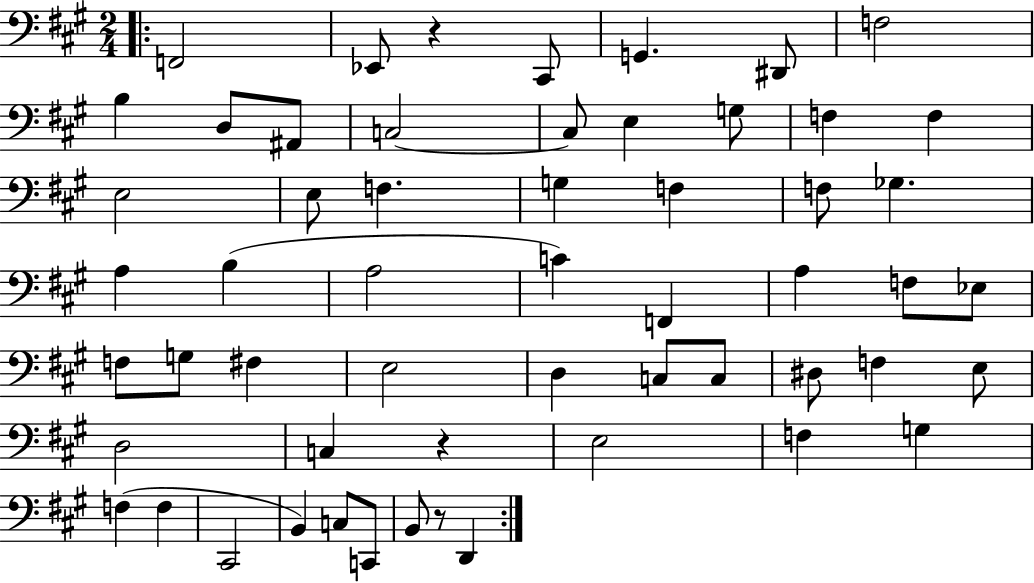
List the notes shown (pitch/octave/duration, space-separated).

F2/h Eb2/e R/q C#2/e G2/q. D#2/e F3/h B3/q D3/e A#2/e C3/h C3/e E3/q G3/e F3/q F3/q E3/h E3/e F3/q. G3/q F3/q F3/e Gb3/q. A3/q B3/q A3/h C4/q F2/q A3/q F3/e Eb3/e F3/e G3/e F#3/q E3/h D3/q C3/e C3/e D#3/e F3/q E3/e D3/h C3/q R/q E3/h F3/q G3/q F3/q F3/q C#2/h B2/q C3/e C2/e B2/e R/e D2/q